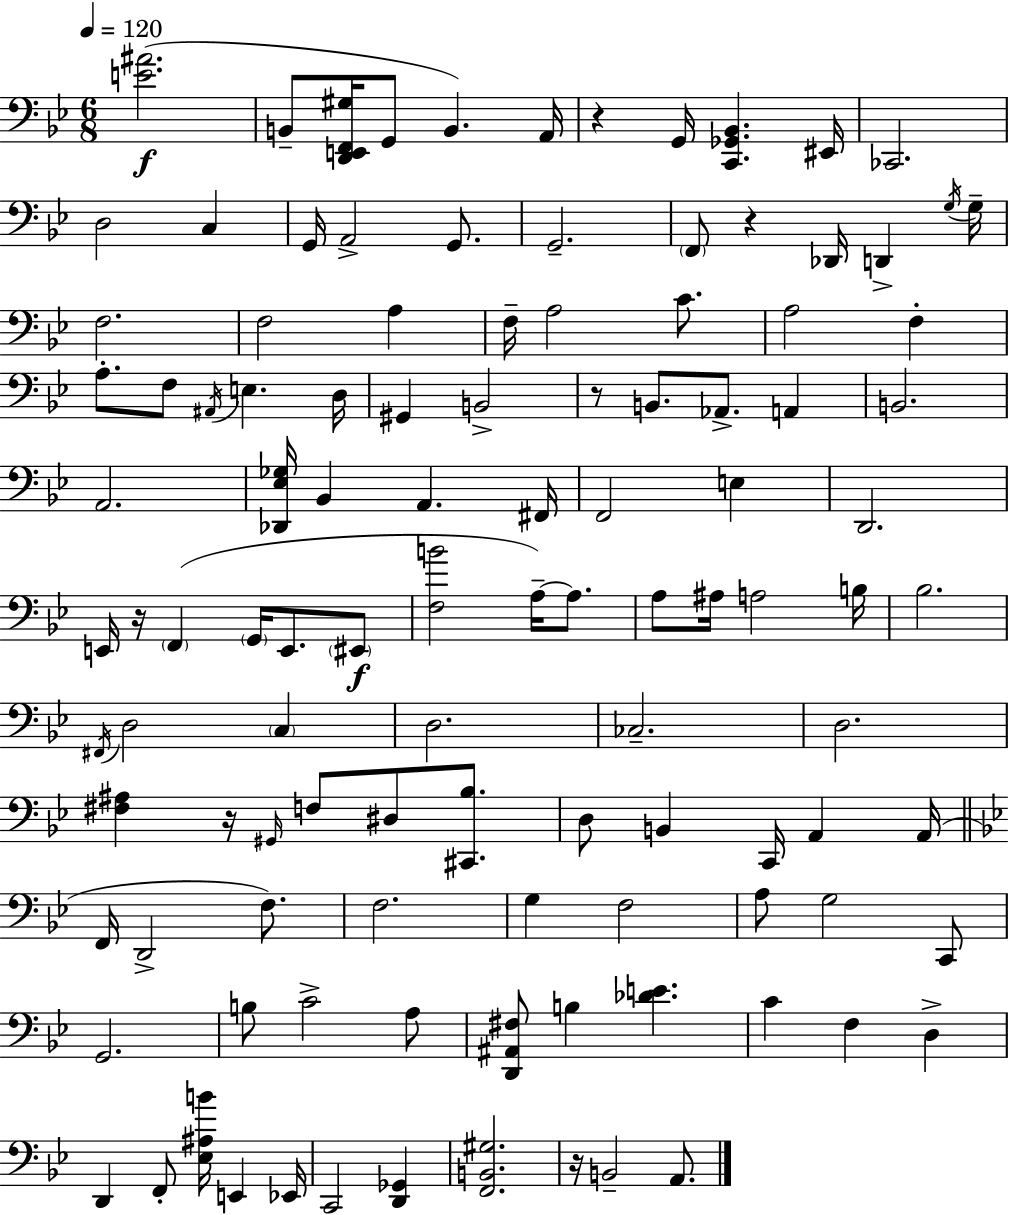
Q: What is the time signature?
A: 6/8